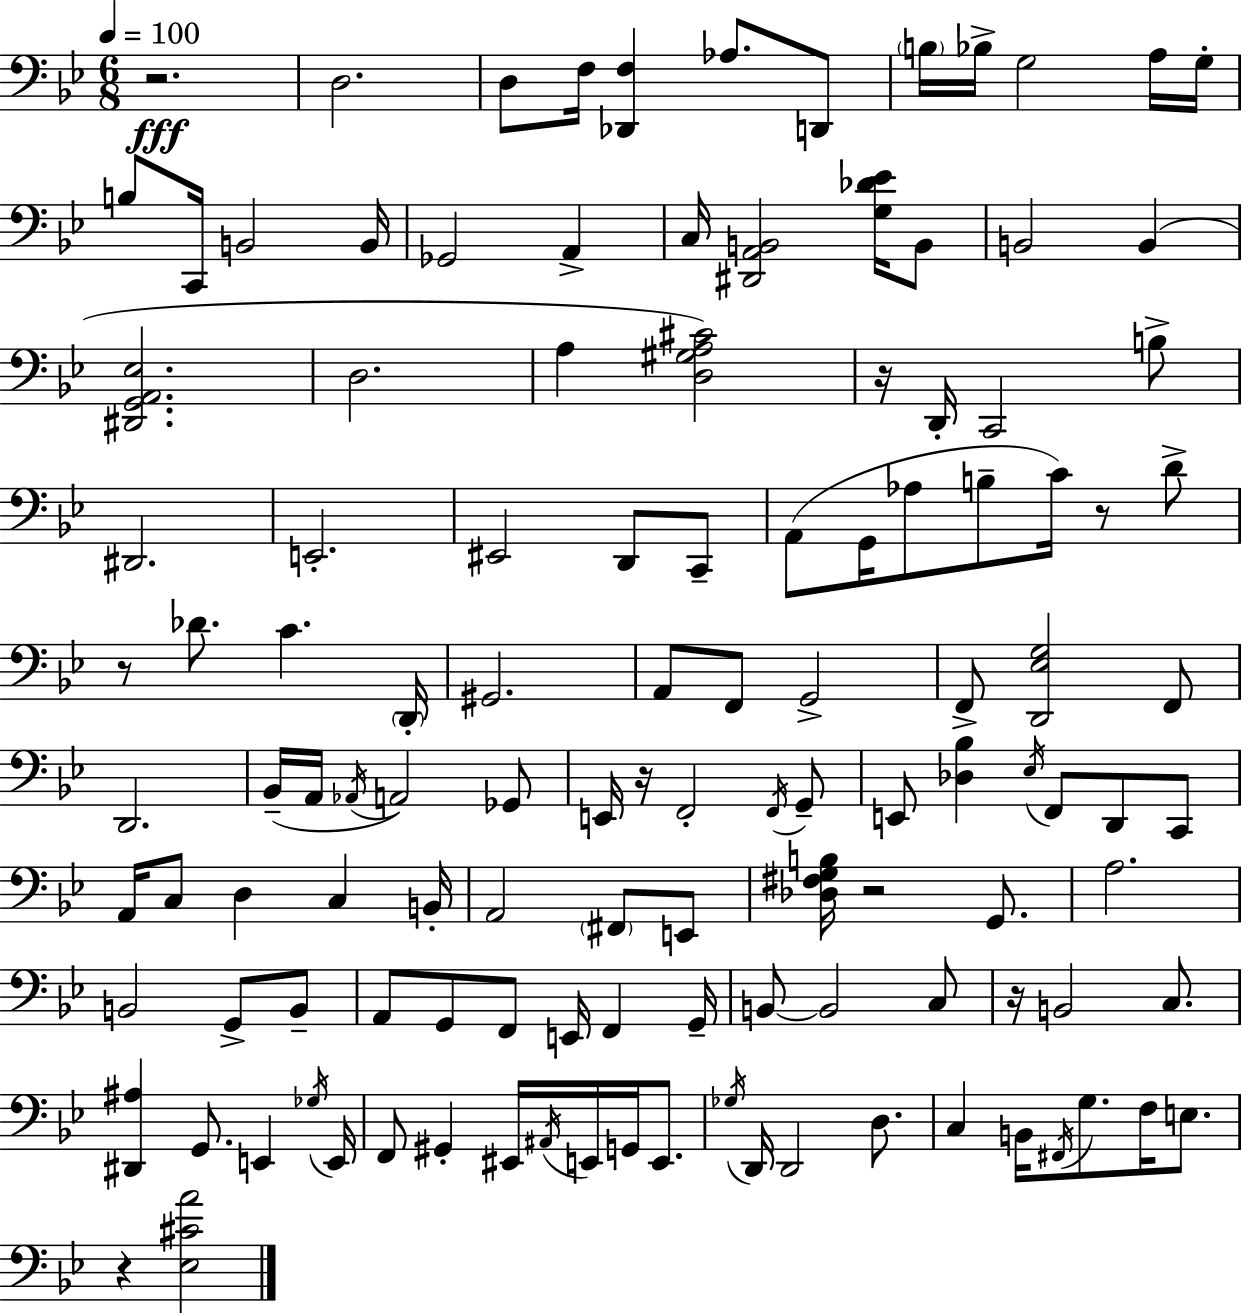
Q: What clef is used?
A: bass